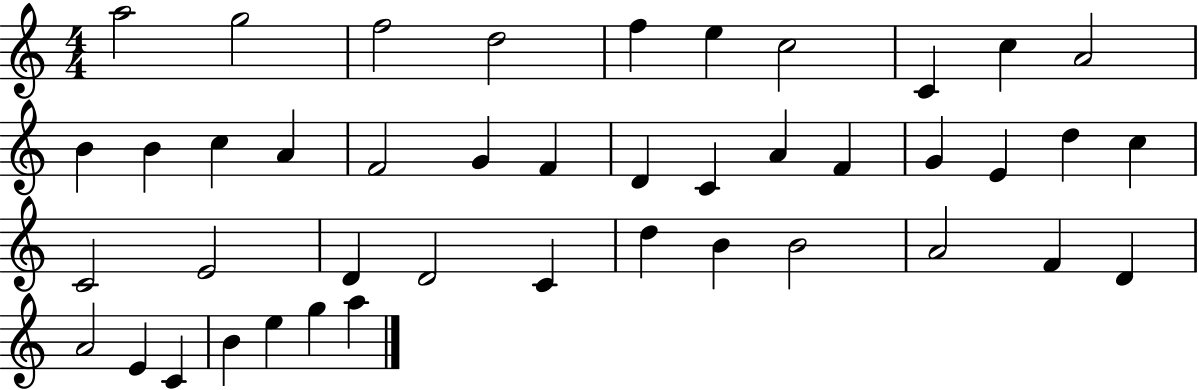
X:1
T:
M:4/4
L:1/8
K:C
a4 g4 | f4 d4 | f2 e2 c4 | C2 c2 A4 |
B2 B2 c2 A2 | F4 G2 F2 | D2 C2 A2 F2 | G2 E2 d2 c2 |
C4 E4 | D2 D4 C2 | d2 B2 B4 | A4 F2 D2 |
A4 E2 C2 | B2 e2 g2 a2 |]